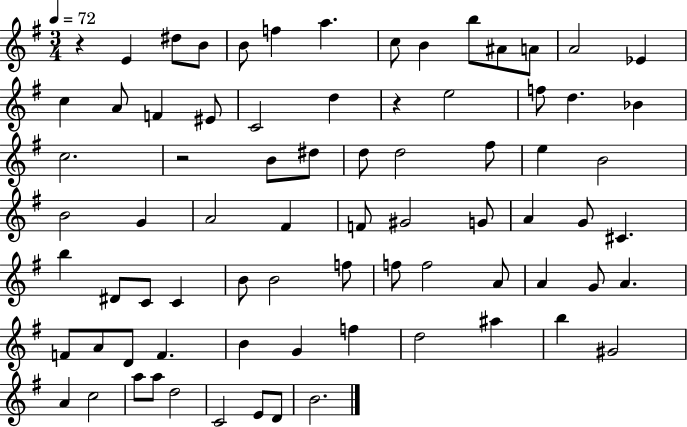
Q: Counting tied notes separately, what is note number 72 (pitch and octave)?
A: E4